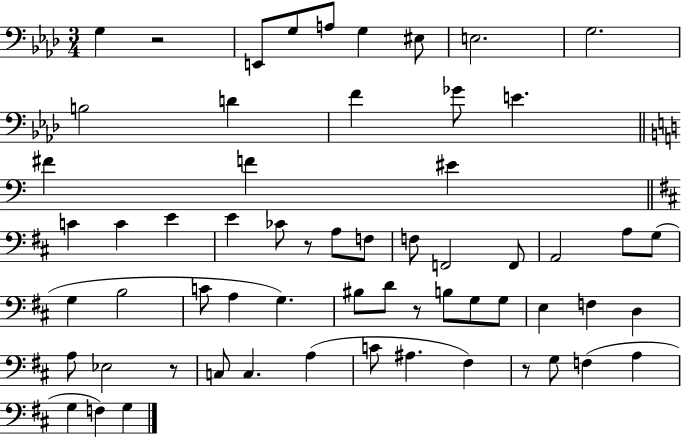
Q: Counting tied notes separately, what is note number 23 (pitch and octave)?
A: F3